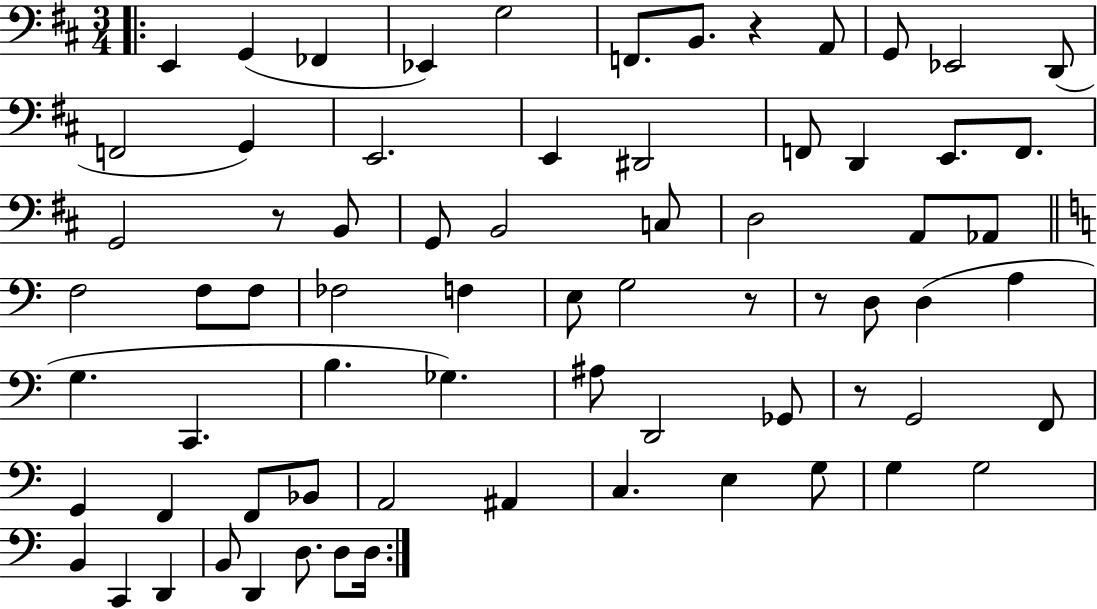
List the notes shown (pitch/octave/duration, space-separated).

E2/q G2/q Fb2/q Eb2/q G3/h F2/e. B2/e. R/q A2/e G2/e Eb2/h D2/e F2/h G2/q E2/h. E2/q D#2/h F2/e D2/q E2/e. F2/e. G2/h R/e B2/e G2/e B2/h C3/e D3/h A2/e Ab2/e F3/h F3/e F3/e Fb3/h F3/q E3/e G3/h R/e R/e D3/e D3/q A3/q G3/q. C2/q. B3/q. Gb3/q. A#3/e D2/h Gb2/e R/e G2/h F2/e G2/q F2/q F2/e Bb2/e A2/h A#2/q C3/q. E3/q G3/e G3/q G3/h B2/q C2/q D2/q B2/e D2/q D3/e. D3/e D3/s